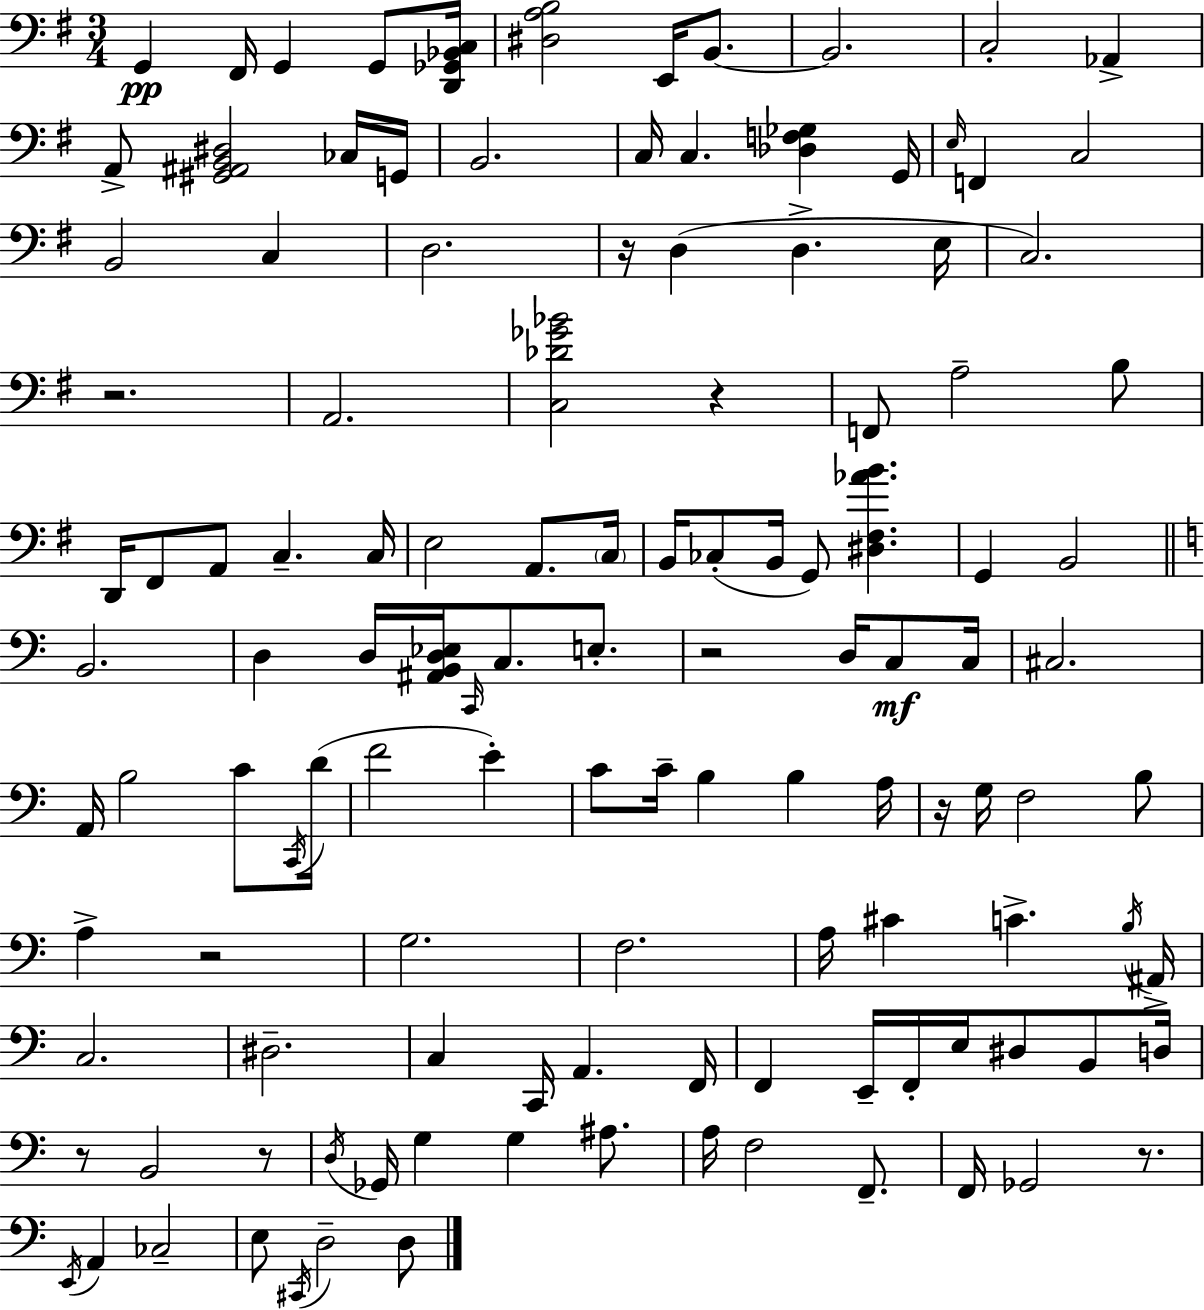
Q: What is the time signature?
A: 3/4